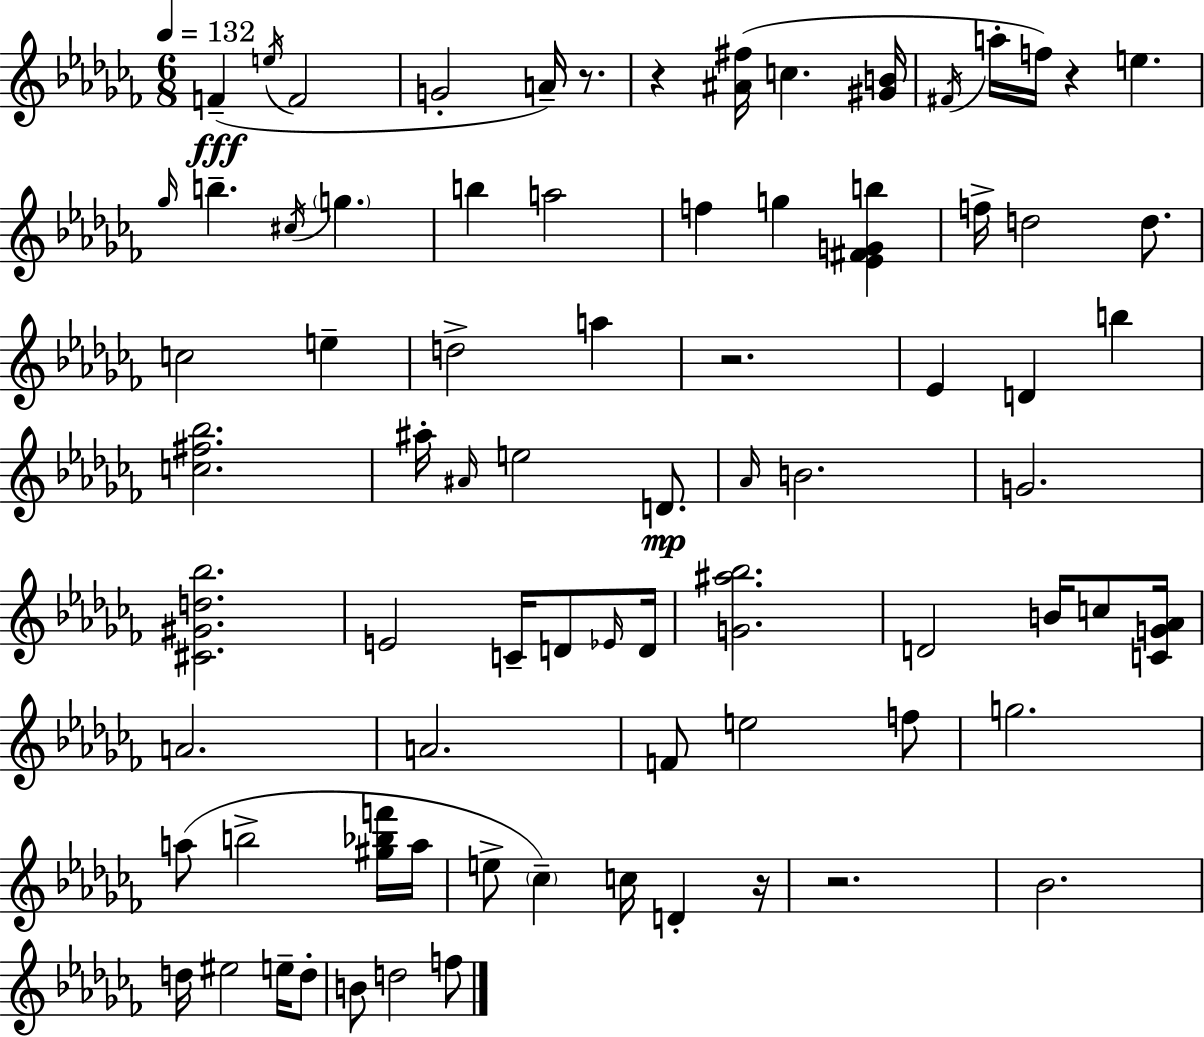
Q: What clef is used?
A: treble